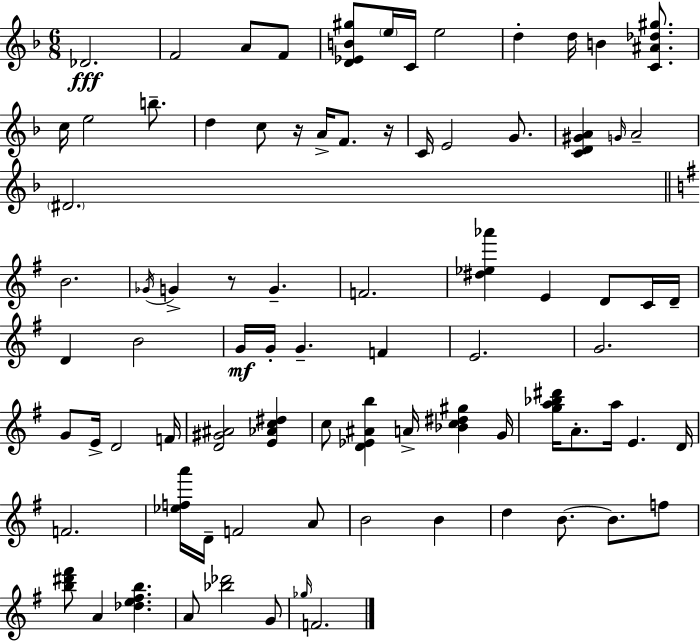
{
  \clef treble
  \numericTimeSignature
  \time 6/8
  \key f \major
  des'2.\fff | f'2 a'8 f'8 | <d' ees' b' gis''>8 \parenthesize e''16 c'16 e''2 | d''4-. d''16 b'4 <c' ais' des'' gis''>8. | \break c''16 e''2 b''8.-- | d''4 c''8 r16 a'16-> f'8. r16 | c'16 e'2 g'8. | <c' d' gis' a'>4 \grace { g'16 } a'2-- | \break \parenthesize dis'2. | \bar "||" \break \key e \minor b'2. | \acciaccatura { ges'16 } g'4-> r8 g'4.-- | f'2. | <dis'' ees'' aes'''>4 e'4 d'8 c'16 d'16-- | \break d'4 b'2 | g'16\mf g'16-. g'4.-- f'4 | e'2. | g'2. | \break g'8 e'16-> d'2 f'16 | <d' gis' ais'>2 <e' aes' c'' dis''>4 | c''8 <d' ees' ais' b''>4 a'16-> <bes' c'' dis'' gis''>4 g'16 | <g'' a'' bes'' dis'''>16 a'8.-. a''16 e'4. d'16 | \break f'2. | <ees'' f'' a'''>16 d'16-- f'2 a'8 | b'2 b'4 | d''4 b'8.~ b'8. f''8 | \break <b'' dis''' fis'''>8 a'4 <des'' e'' fis'' b''>4. | a'8 <bes'' des'''>2 g'8 | \grace { ges''16 } f'2. | \bar "|."
}